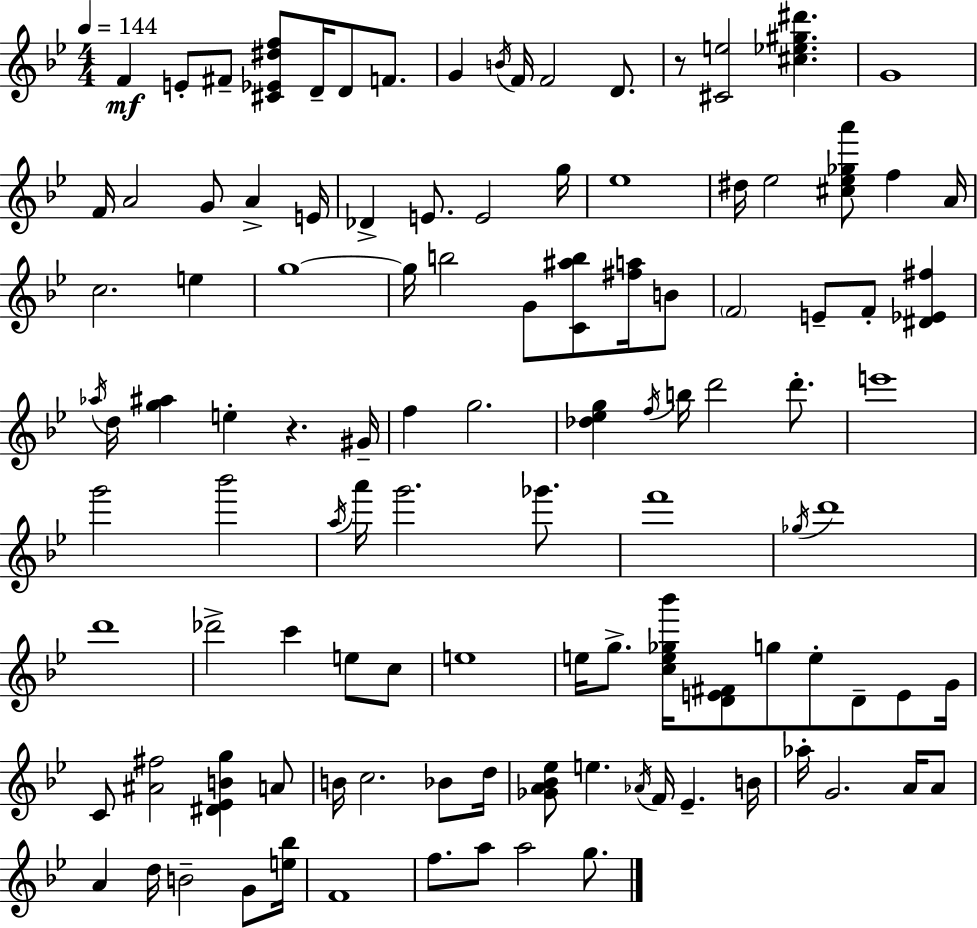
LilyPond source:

{
  \clef treble
  \numericTimeSignature
  \time 4/4
  \key g \minor
  \tempo 4 = 144
  f'4\mf e'8-. fis'8-- <cis' ees' dis'' f''>8 d'16-- d'8 f'8. | g'4 \acciaccatura { b'16 } f'16 f'2 d'8. | r8 <cis' e''>2 <cis'' ees'' gis'' dis'''>4. | g'1 | \break f'16 a'2 g'8 a'4-> e'16 | des'4-> e'8. e'2 g''16 | ees''1 | dis''16 ees''2 <cis'' ees'' ges'' a'''>8 f''4 a'16 | \break c''2. e''4 | g''1~ | g''16 b''2 g'8 <c' ais'' b''>8 <fis'' a''>16 b'8 | \parenthesize f'2 e'8-- f'8-. <dis' ees' fis''>4 | \break \acciaccatura { aes''16 } d''16 <g'' ais''>4 e''4-. r4. gis'16-- | f''4 g''2. | <des'' ees'' g''>4 \acciaccatura { f''16 } b''16 d'''2 d'''8.-. | e'''1 | \break g'''2 bes'''2 | \acciaccatura { a''16 } a'''16 g'''2. ges'''8. | f'''1 | \acciaccatura { ges''16 } d'''1 | \break d'''1 | des'''2-> c'''4 e''8 c''8 | e''1 | e''16 g''8.-> <c'' e'' ges'' bes'''>16 <d' e' fis'>8 g''8 e''8-. d'8-- e'8 g'16 | \break c'8 <ais' fis''>2 <dis' ees' b' g''>4 a'8 | b'16 c''2. bes'8 d''16 | <ges' a' bes' ees''>8 e''4. \acciaccatura { aes'16 } f'16 ees'4.-- b'16 | aes''16-. g'2. a'16 a'8 | \break a'4 d''16 b'2-- g'8 <e'' bes''>16 | f'1 | f''8. a''8 a''2 g''8. | \bar "|."
}